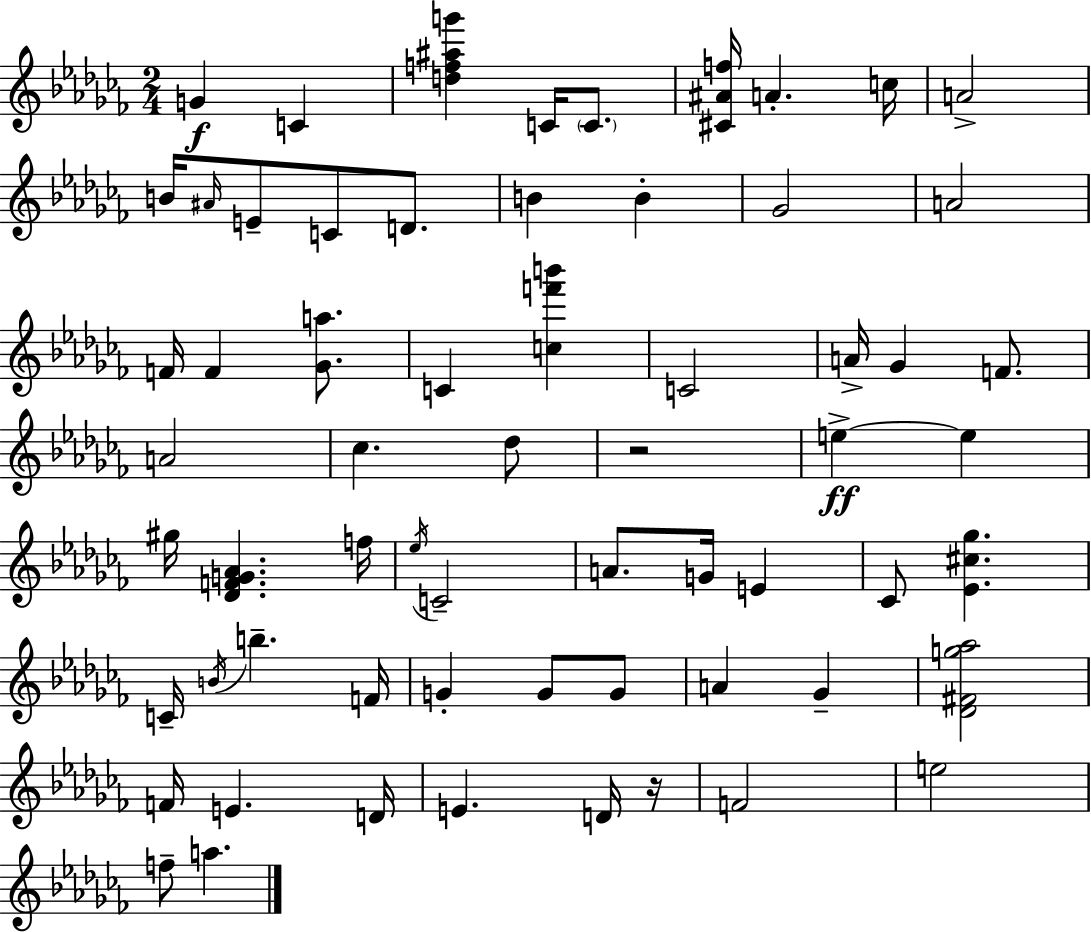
{
  \clef treble
  \numericTimeSignature
  \time 2/4
  \key aes \minor
  g'4\f c'4 | <d'' f'' ais'' g'''>4 c'16 \parenthesize c'8. | <cis' ais' f''>16 a'4.-. c''16 | a'2-> | \break b'16 \grace { ais'16 } e'8-- c'8 d'8. | b'4 b'4-. | ges'2 | a'2 | \break f'16 f'4 <ges' a''>8. | c'4 <c'' f''' b'''>4 | c'2 | a'16-> ges'4 f'8. | \break a'2 | ces''4. des''8 | r2 | e''4->~\ff e''4 | \break gis''16 <des' f' g' aes'>4. f''16 | \acciaccatura { ees''16 } c'2-- | a'8. g'16 e'4 | ces'8 <ees' cis'' ges''>4. | \break c'16-- \acciaccatura { b'16 } b''4.-- f'16 | g'4-. g'8 g'8 | a'4 ges'4-- | <des' fis' g'' aes''>2 | \break f'16 e'4. d'16 | e'4. d'16 r16 | f'2 | e''2 | \break f''8-- a''4. | \bar "|."
}